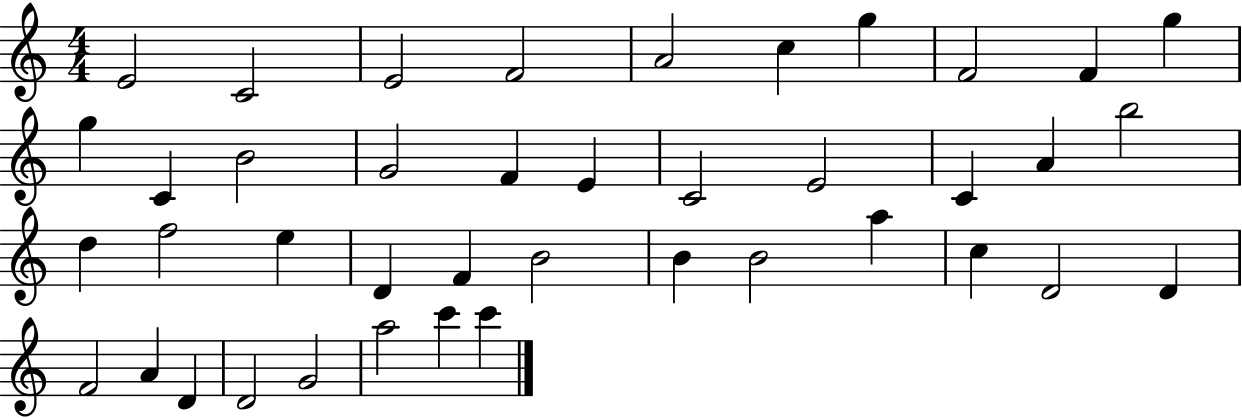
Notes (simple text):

E4/h C4/h E4/h F4/h A4/h C5/q G5/q F4/h F4/q G5/q G5/q C4/q B4/h G4/h F4/q E4/q C4/h E4/h C4/q A4/q B5/h D5/q F5/h E5/q D4/q F4/q B4/h B4/q B4/h A5/q C5/q D4/h D4/q F4/h A4/q D4/q D4/h G4/h A5/h C6/q C6/q